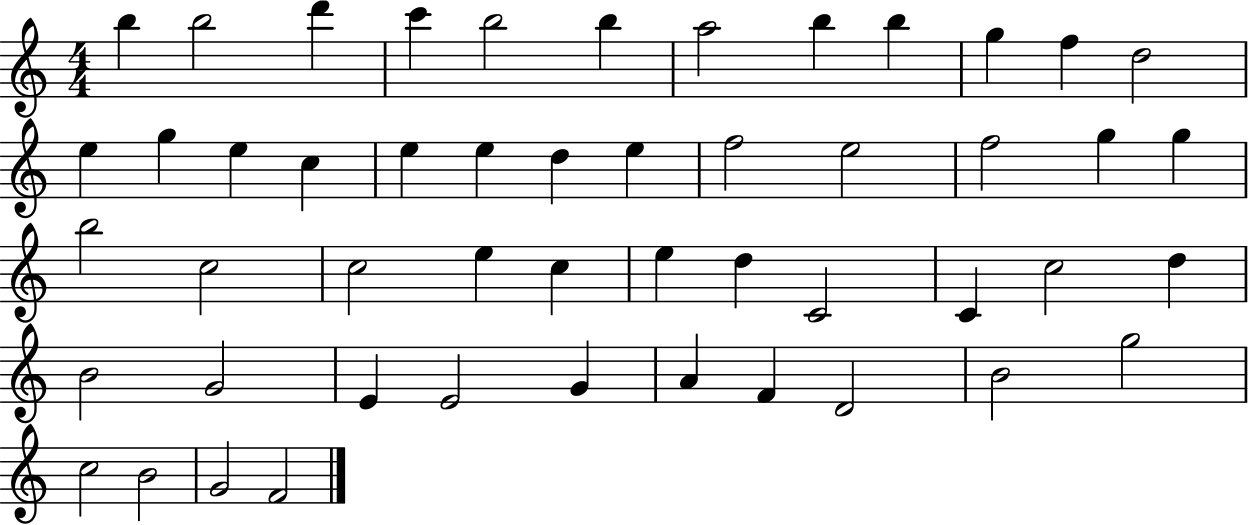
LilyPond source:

{
  \clef treble
  \numericTimeSignature
  \time 4/4
  \key c \major
  b''4 b''2 d'''4 | c'''4 b''2 b''4 | a''2 b''4 b''4 | g''4 f''4 d''2 | \break e''4 g''4 e''4 c''4 | e''4 e''4 d''4 e''4 | f''2 e''2 | f''2 g''4 g''4 | \break b''2 c''2 | c''2 e''4 c''4 | e''4 d''4 c'2 | c'4 c''2 d''4 | \break b'2 g'2 | e'4 e'2 g'4 | a'4 f'4 d'2 | b'2 g''2 | \break c''2 b'2 | g'2 f'2 | \bar "|."
}